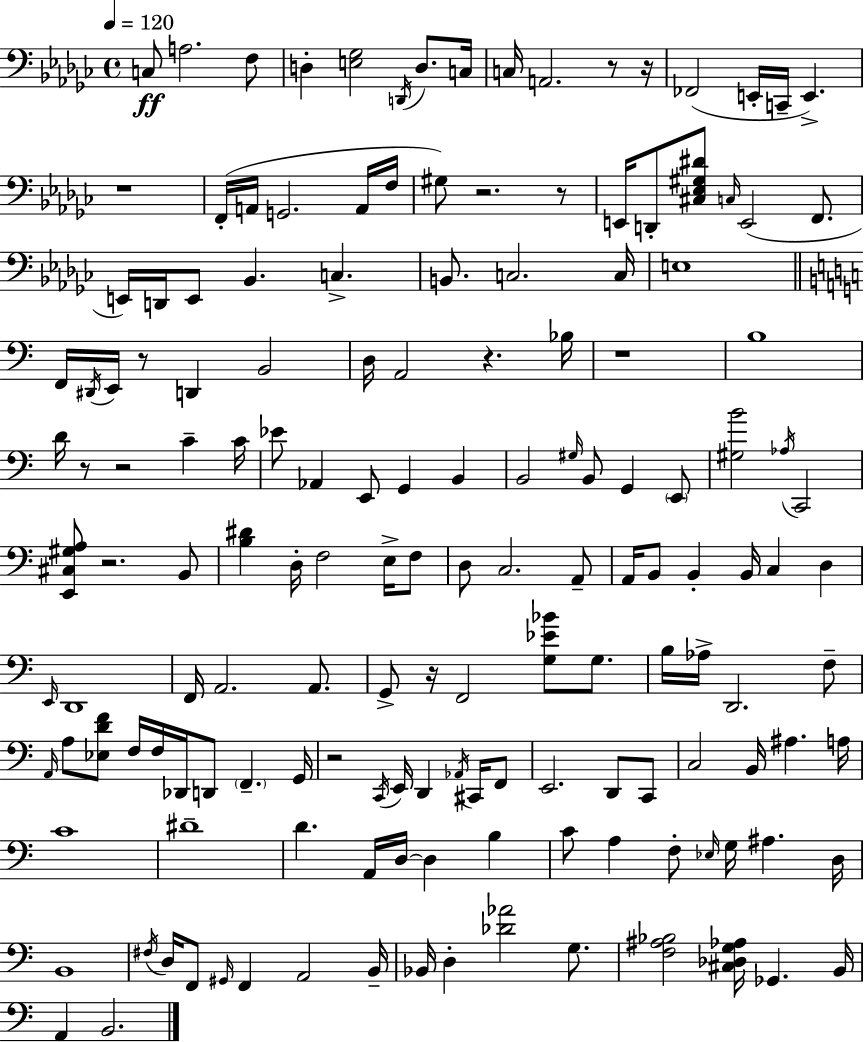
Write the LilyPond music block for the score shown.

{
  \clef bass
  \time 4/4
  \defaultTimeSignature
  \key ees \minor
  \tempo 4 = 120
  c8\ff a2. f8 | d4-. <e ges>2 \acciaccatura { d,16 } d8. c16 | c16 a,2. r8 r16 | fes,2( e,16-. c,16-- e,4.->) | \break r1 | f,16-.( a,16 g,2. a,16 f16 | gis8) r2. r8 | e,16 d,8-. <cis ees gis dis'>8 \grace { c16 }( e,2 f,8. | \break e,16) d,16 e,8 bes,4. c4.-> | b,8. c2. c16 | e1 | \bar "||" \break \key c \major f,16 \acciaccatura { dis,16 } e,16 r8 d,4 b,2 | d16 a,2 r4. bes16 | r1 | b1 | \break d'16 r8 r2 c'4-- c'16 | ees'8 aes,4 e,8 g,4 b,4 | b,2 \grace { gis16 } b,8 g,4 \parenthesize e,8 | <gis b'>2 \acciaccatura { aes16 } c,2 | \break <e, cis gis a>8 r2. b,8 | <b dis'>4 d16-. f2 e16-> f8 | d8 c2. a,8-- | a,16 b,8 b,4-. b,16 c4 d4 | \break \grace { e,16 } d,1 | f,16 a,2. a,8. | g,8-> r16 f,2 <g ees' bes'>8 g8. | b16 aes16-> d,2. f8-- | \break \grace { a,16 } a8 <ees d' f'>8 f16 f16 des,16 d,8 \parenthesize f,4.-- g,16 | r2 \acciaccatura { c,16 } e,16 d,4 \acciaccatura { aes,16 } cis,16 f,8 | e,2. d,8 c,8 | c2 b,16 ais4. a16 | \break c'1 | dis'1-- | d'4. a,16 d16~ d4 b4 | c'8 a4 f8-. \grace { ees16 } g16 ais4. d16 | \break b,1 | \acciaccatura { fis16 } d16 f,8 \grace { gis,16 } f,4 a,2 b,16-- | bes,16 d4-. <des' aes'>2 g8. | <f ais bes>2 <cis des g aes>16 ges,4. b,16 | \break a,4 b,2. | \bar "|."
}